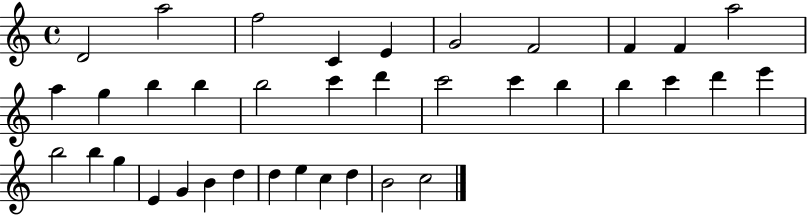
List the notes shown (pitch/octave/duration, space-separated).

D4/h A5/h F5/h C4/q E4/q G4/h F4/h F4/q F4/q A5/h A5/q G5/q B5/q B5/q B5/h C6/q D6/q C6/h C6/q B5/q B5/q C6/q D6/q E6/q B5/h B5/q G5/q E4/q G4/q B4/q D5/q D5/q E5/q C5/q D5/q B4/h C5/h